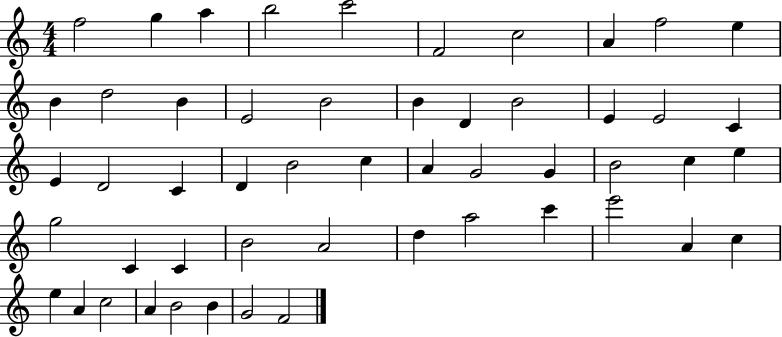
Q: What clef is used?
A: treble